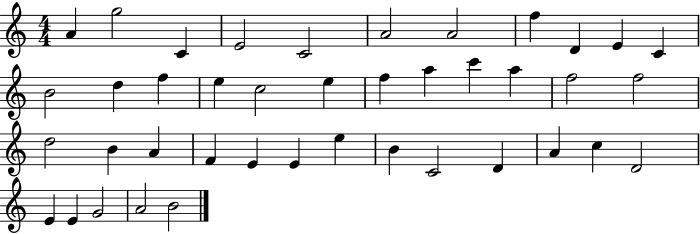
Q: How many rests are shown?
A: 0